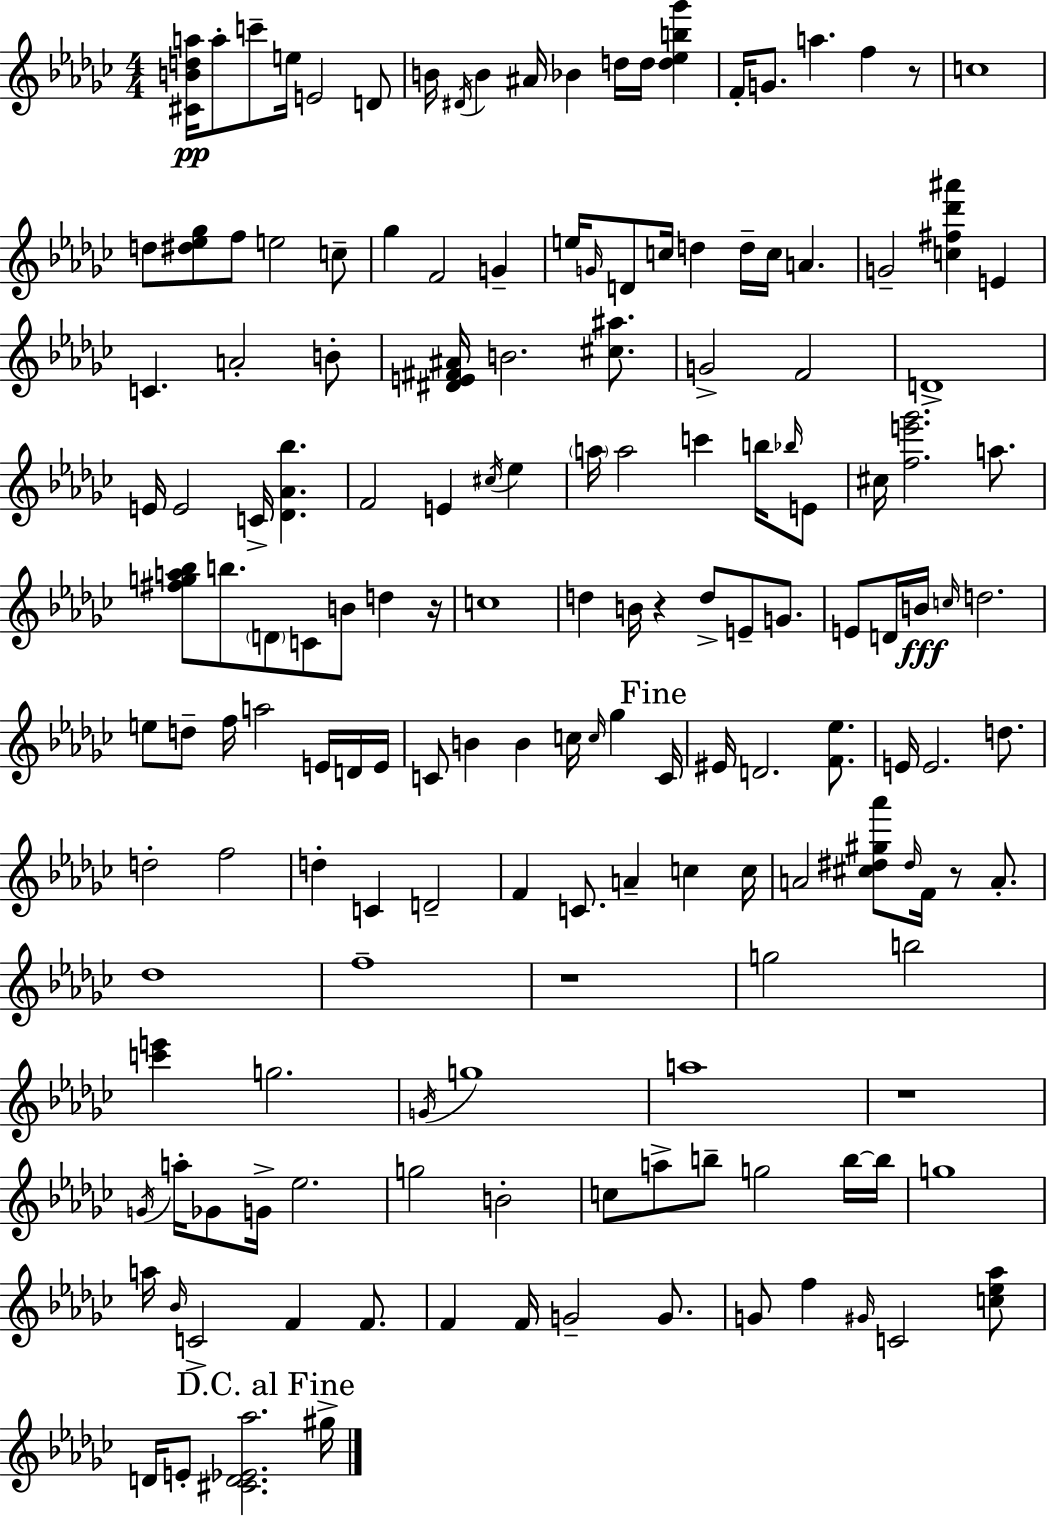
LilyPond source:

{
  \clef treble
  \numericTimeSignature
  \time 4/4
  \key ees \minor
  <cis' b' d'' a''>16\pp a''8-. c'''8-- e''16 e'2 d'8 | b'16 \acciaccatura { dis'16 } b'4 ais'16 bes'4 d''16 d''16 <d'' ees'' b'' ges'''>4 | f'16-. g'8. a''4. f''4 r8 | c''1 | \break d''8 <dis'' ees'' ges''>8 f''8 e''2 c''8-- | ges''4 f'2 g'4-- | e''16 \grace { g'16 } d'8 c''16 d''4 d''16-- c''16 a'4. | g'2-- <c'' fis'' des''' ais'''>4 e'4 | \break c'4. a'2-. b'8-. | <dis' e' fis' ais'>16 b'2. <cis'' ais''>8. | g'2-> f'2 | d'1-> | \break e'16 e'2 c'16-> <des' aes' bes''>4. | f'2 e'4 \acciaccatura { cis''16 } ees''4 | \parenthesize a''16 a''2 c'''4 b''16 \grace { bes''16 } e'8 | cis''16 <f'' e''' ges'''>2. a''8. | \break <fis'' g'' a'' bes''>8 b''8. \parenthesize d'8 c'8 b'8 d''4 r16 | c''1 | d''4 b'16 r4 d''8-> e'8-- g'8. | e'8 d'16 b'16\fff \grace { c''16 } d''2. | \break e''8 d''8-- f''16 a''2 e'16 d'16 e'16 | c'8 b'4 b'4 c''16 \grace { c''16 } ges''4 c'16 | \once \override Score.RehearsalMark.break-visibility = #begin-of-line-invisible \once \override Score.RehearsalMark.self-alignment-X = #RIGHT \mark "Fine" eis'16 d'2. <f' ees''>8. | e'16 e'2. d''8. | \break d''2-. f''2 | d''4-. c'4 d'2-- | f'4 c'8. a'4-- c''4 c''16 | a'2 <cis'' dis'' gis'' aes'''>8 \grace { dis''16 } f'16 r8 a'8.-. | \break des''1 | f''1-- | r1 | g''2 b''2 | \break <c''' e'''>4 g''2. | \acciaccatura { g'16 } g''1 | a''1 | r1 | \break \acciaccatura { g'16 } a''16-. ges'8 g'16-> ees''2. | g''2 b'2-. | c''8 a''8-> b''8-- g''2 b''16~ b''16 | g''1 | \break a''16 \grace { bes'16 } c'2-> f'4 f'8. | f'4 f'16 g'2-- g'8. | g'8 f''4 \grace { gis'16 } c'2 <c'' ees'' aes''>8 | d'16 e'8-. <cis' d' ees' aes''>2. gis''16-> | \break \once \override Score.RehearsalMark.break-visibility = #begin-of-line-invisible \once \override Score.RehearsalMark.self-alignment-X = #RIGHT \mark "D.C. al Fine" \bar "|."
}